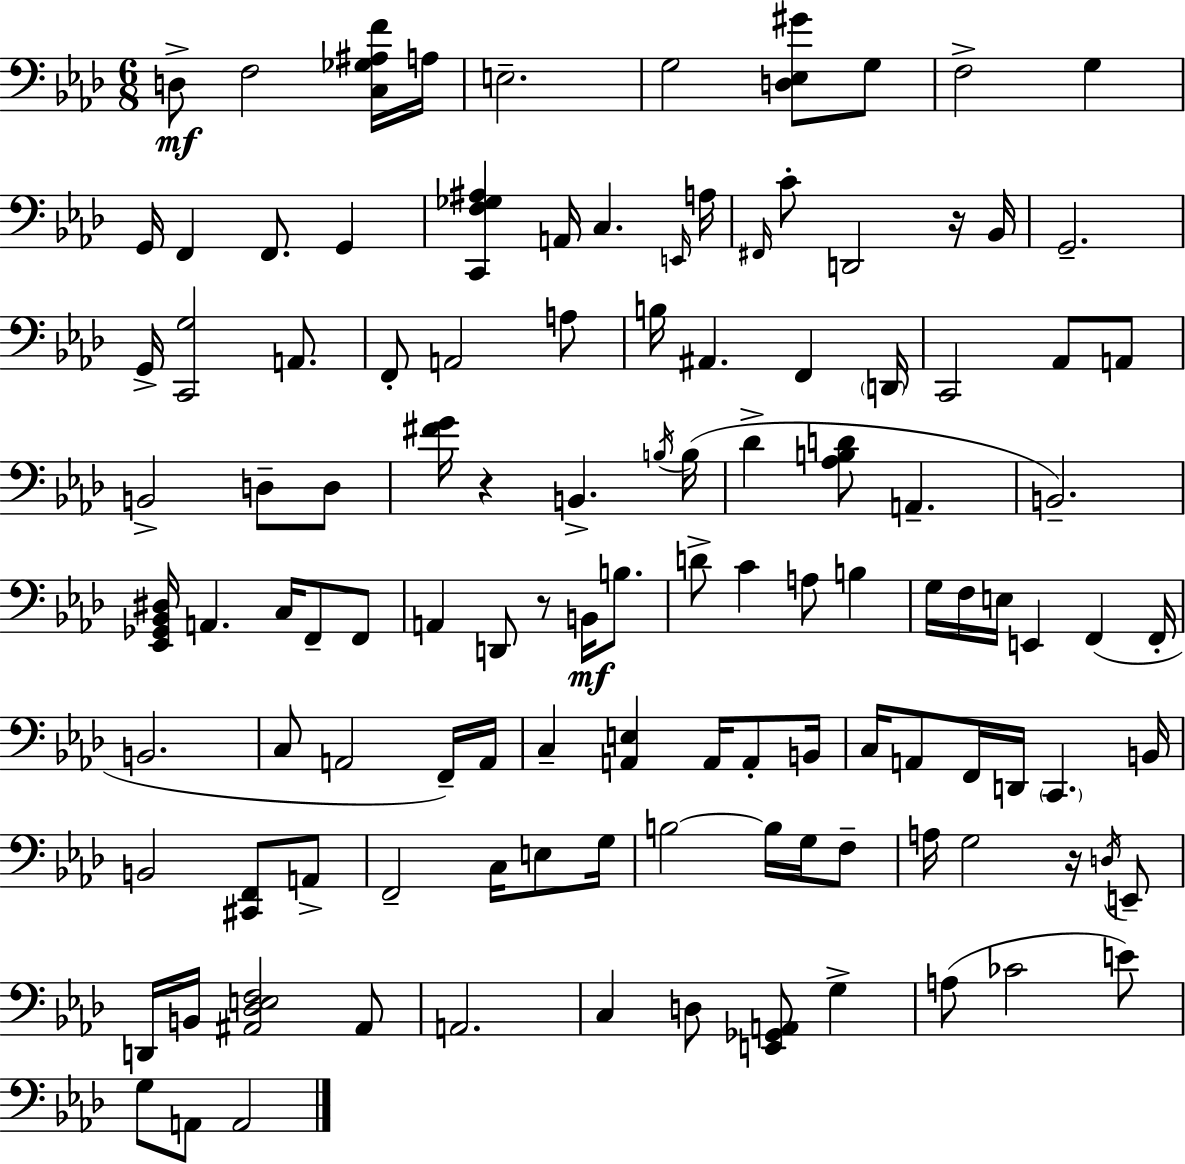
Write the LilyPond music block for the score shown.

{
  \clef bass
  \numericTimeSignature
  \time 6/8
  \key aes \major
  d8->\mf f2 <c ges ais f'>16 a16 | e2.-- | g2 <d ees gis'>8 g8 | f2-> g4 | \break g,16 f,4 f,8. g,4 | <c, f ges ais>4 a,16 c4. \grace { e,16 } a16 | \grace { fis,16 } c'8-. d,2 r16 bes,16 | g,2.-- | \break g,16-> <c, g>2 a,8. | f,8-. a,2 a8 | b16 ais,4. f,4 \parenthesize d,16 | c,2 aes,8 a,8 | \break b,2-> d8-- d8 | <fis' g'>16 r4 b,4.-> \acciaccatura { b16 } b16( | des'4-> <aes b d'>8 a,4.-- | b,2.--) | \break <ees, ges, bes, dis>16 a,4. c16 f,8-- f,8 | a,4 d,8 r8 b,16\mf b8. | d'8-> c'4 a8 b4 | g16 f16 e16 e,4 f,4( f,16-. | \break b,2. | c8 a,2 f,16--) a,16 | c4-- <a, e>4 a,16 a,8-. b,16 | c16 a,8 f,16 d,16 \parenthesize c,4. b,16 | \break b,2 <cis, f,>8 a,8-> | f,2-- c16 e8 g16 | b2~ b16 g16 f8-- | a16 g2 r16 \acciaccatura { d16 } e,8-- | \break d,16 b,16 <ais, des e f>2 ais,8 | a,2. | c4 d8 <e, ges, a,>8 g4-> | a8( ces'2 e'8) | \break g8 a,8 a,2 | \bar "|."
}